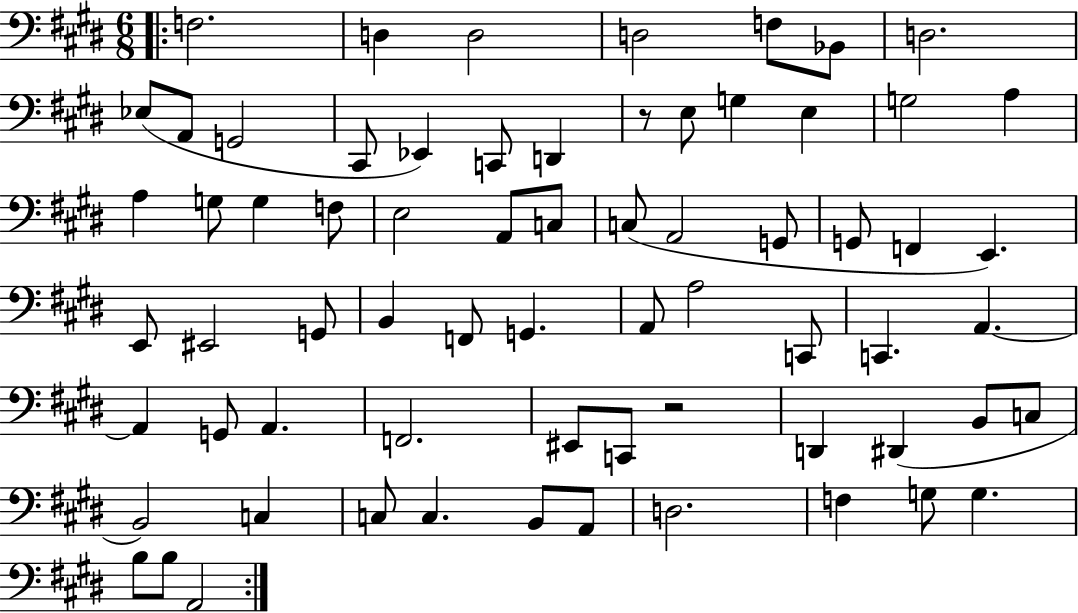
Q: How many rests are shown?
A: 2